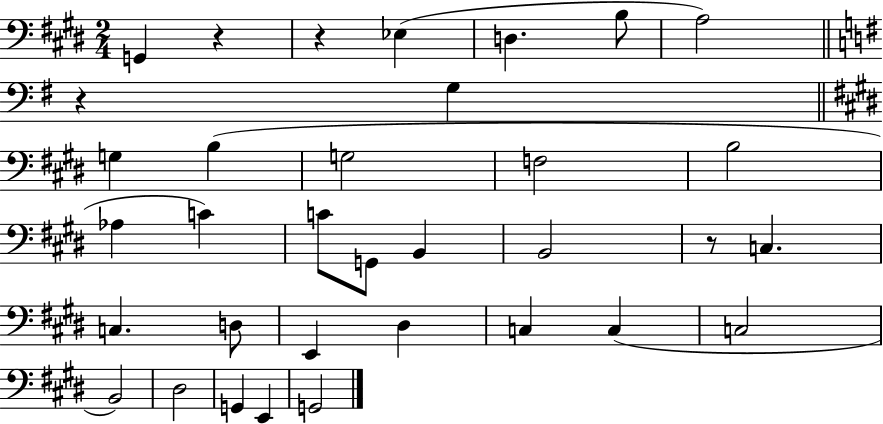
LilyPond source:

{
  \clef bass
  \numericTimeSignature
  \time 2/4
  \key e \major
  g,4 r4 | r4 ees4( | d4. b8 | a2) | \break \bar "||" \break \key g \major r4 g4 | \bar "||" \break \key e \major g4 b4( | g2 | f2 | b2 | \break aes4 c'4) | c'8 g,8 b,4 | b,2 | r8 c4. | \break c4. d8 | e,4 dis4 | c4 c4( | c2 | \break b,2) | dis2 | g,4 e,4 | g,2 | \break \bar "|."
}